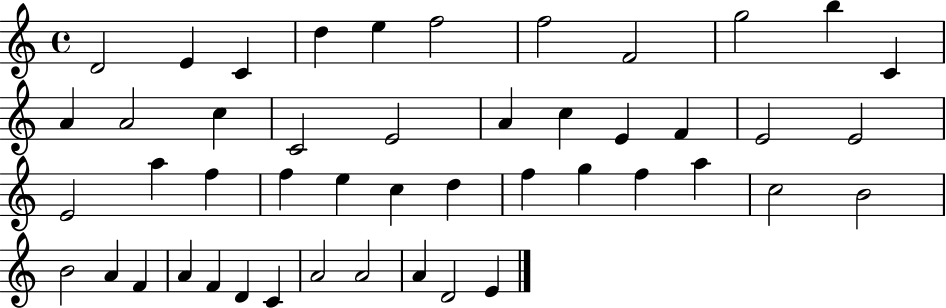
{
  \clef treble
  \time 4/4
  \defaultTimeSignature
  \key c \major
  d'2 e'4 c'4 | d''4 e''4 f''2 | f''2 f'2 | g''2 b''4 c'4 | \break a'4 a'2 c''4 | c'2 e'2 | a'4 c''4 e'4 f'4 | e'2 e'2 | \break e'2 a''4 f''4 | f''4 e''4 c''4 d''4 | f''4 g''4 f''4 a''4 | c''2 b'2 | \break b'2 a'4 f'4 | a'4 f'4 d'4 c'4 | a'2 a'2 | a'4 d'2 e'4 | \break \bar "|."
}